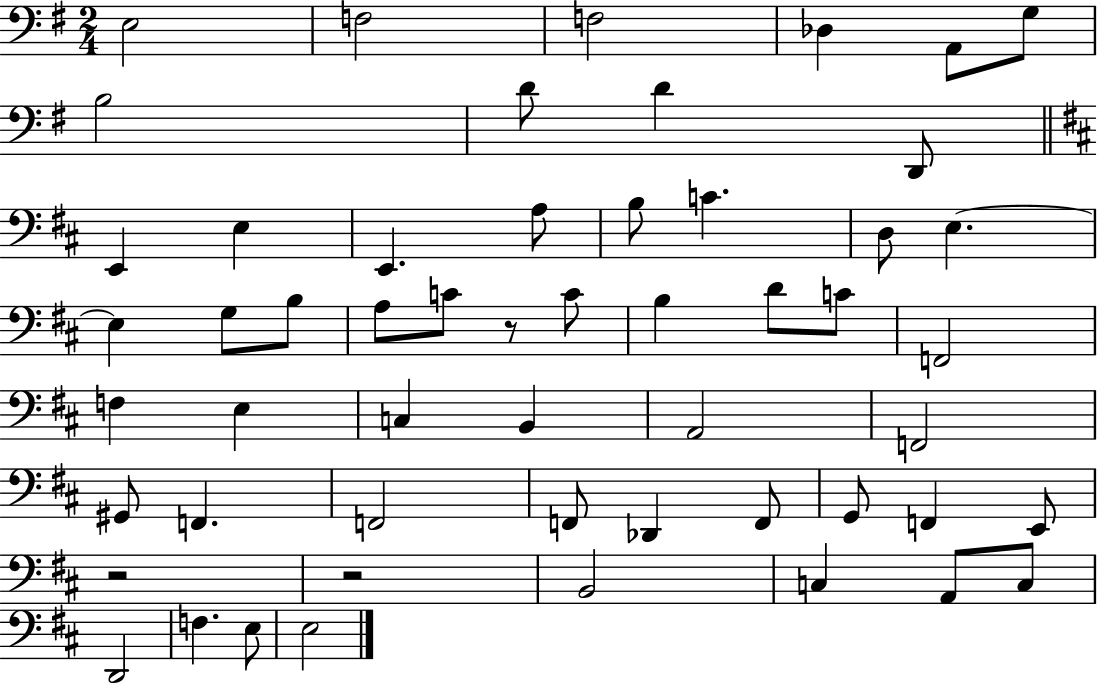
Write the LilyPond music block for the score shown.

{
  \clef bass
  \numericTimeSignature
  \time 2/4
  \key g \major
  e2 | f2 | f2 | des4 a,8 g8 | \break b2 | d'8 d'4 d,8 | \bar "||" \break \key b \minor e,4 e4 | e,4. a8 | b8 c'4. | d8 e4.~ | \break e4 g8 b8 | a8 c'8 r8 c'8 | b4 d'8 c'8 | f,2 | \break f4 e4 | c4 b,4 | a,2 | f,2 | \break gis,8 f,4. | f,2 | f,8 des,4 f,8 | g,8 f,4 e,8 | \break r2 | r2 | b,2 | c4 a,8 c8 | \break d,2 | f4. e8 | e2 | \bar "|."
}